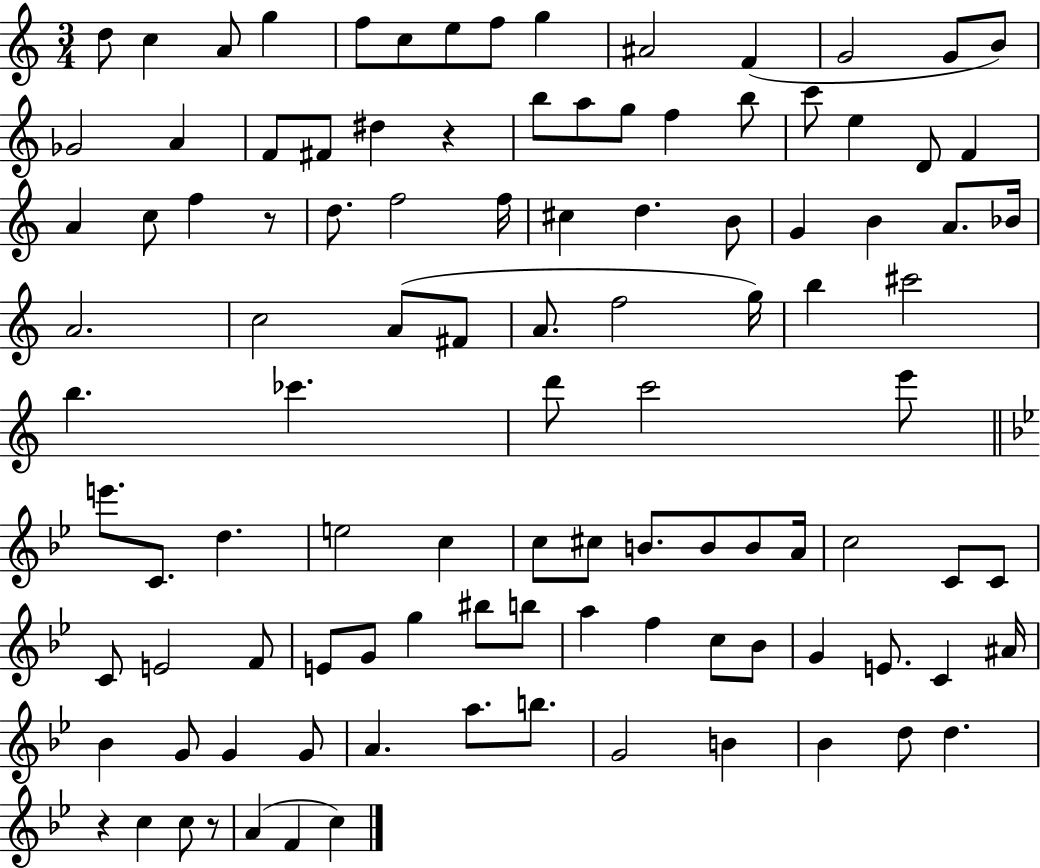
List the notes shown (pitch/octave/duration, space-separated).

D5/e C5/q A4/e G5/q F5/e C5/e E5/e F5/e G5/q A#4/h F4/q G4/h G4/e B4/e Gb4/h A4/q F4/e F#4/e D#5/q R/q B5/e A5/e G5/e F5/q B5/e C6/e E5/q D4/e F4/q A4/q C5/e F5/q R/e D5/e. F5/h F5/s C#5/q D5/q. B4/e G4/q B4/q A4/e. Bb4/s A4/h. C5/h A4/e F#4/e A4/e. F5/h G5/s B5/q C#6/h B5/q. Cb6/q. D6/e C6/h E6/e E6/e. C4/e. D5/q. E5/h C5/q C5/e C#5/e B4/e. B4/e B4/e A4/s C5/h C4/e C4/e C4/e E4/h F4/e E4/e G4/e G5/q B#5/e B5/e A5/q F5/q C5/e Bb4/e G4/q E4/e. C4/q A#4/s Bb4/q G4/e G4/q G4/e A4/q. A5/e. B5/e. G4/h B4/q Bb4/q D5/e D5/q. R/q C5/q C5/e R/e A4/q F4/q C5/q